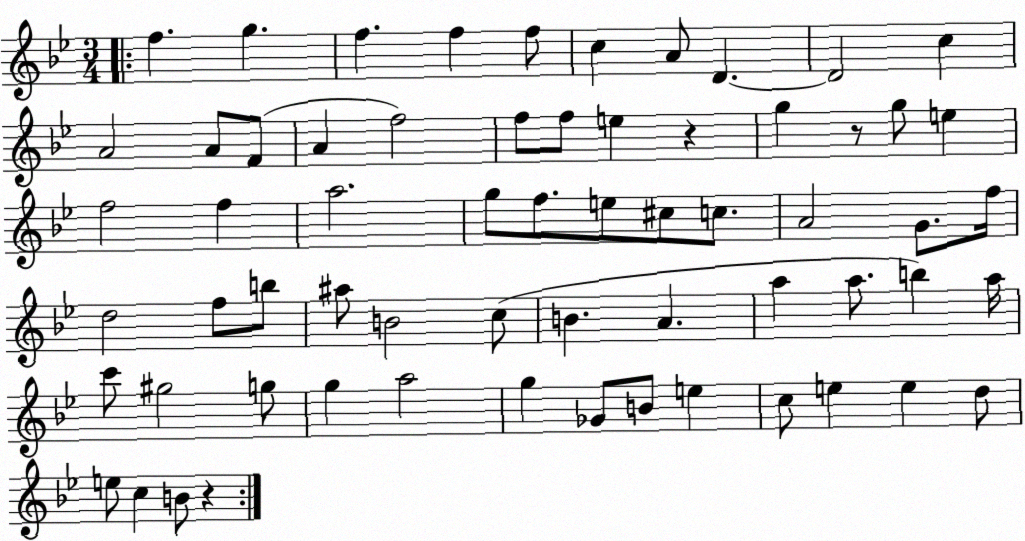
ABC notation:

X:1
T:
M:3/4
L:1/8
K:Bb
|: f3 g3 | f3 f2 f | c2 A D3- | D4 c2 |
A4 A (F | A2 f4) | f f =e2 z2 | g2 z g =e2 |
f4 f2 | a6 | g f3/2 =e ^c =c3/2 | A4 G3/2 f/2 |
d4 f =b | ^a =B4 (c | =B3 A3 | a2 a3/2 =b2) a/2 |
c' ^g4 =g | g2 a4 | g2 _G =B =e2 | c =e2 =e2 d |
=e c2 =B z2 :|